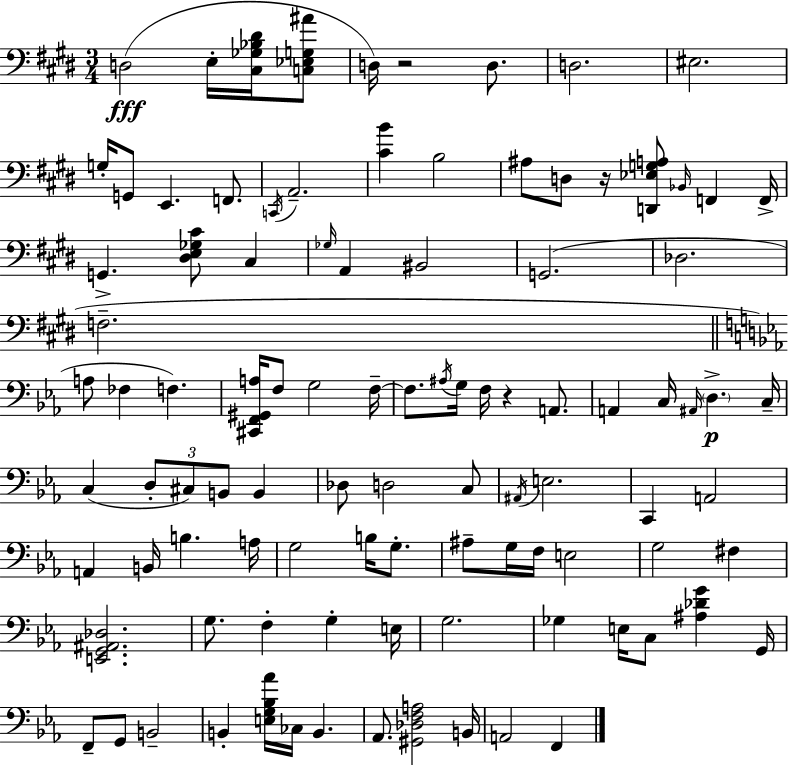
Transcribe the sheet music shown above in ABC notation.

X:1
T:
M:3/4
L:1/8
K:E clef=bass
(!fff!=D,4 .E,/2 [C,_G,_B,^D]/2 [=C,_E,=G,^A] | =D,/2) z4 =D,3/2 | =D,6 | ^E,6 |
.=G,/2 =G,, E,,3 =F,,3/2 | {/=C,,/2} !tenuto!A,,6 | [CB]2 B,4 | ^A, =D, z/2 [=D,,_E,=G,=A,] {_B,,/2} =F,,2 !accent!=F,,/2 |
!accent!=G,,3 [D,E,_G,C] C,2 | {_G,/2} A,,2 ^B,,4 | (=G,,6 | _D,6 |
!tenuto!=F,6 ||
K:Eb clef=bass
=A, _F,2 =F,3) | [^C,,F,,^G,,=A,]/2 F, =G,4 !tenuto!F,/2- | F,3/2 {/^A,/2} G,/2 F,/2 z2 =A,,3/2 | =A,,2 C,/2 {^A,,/2} !p!!accent!D,3 !tenuto!C,/2 |
(C,2 (3.D, ^C,) =B,, =B,,2 | _D, =D,4 C, | {/^A,,/2} =E,6 | C,,2 =A,,4 |
=A,,2 =B,,/2 =B,3 =A,/2 | G,4 =B,/2 .G,3/2 | !tenuto!^A, G,/2 F,/2 =E,4 | G,4 ^F,2 |
[=E,,G,,^A,,_D,]6 | G,3/2 .F,2 .G,2 =E,/2 | G,6 | _G,2 =E,/2 C, [^A,_D=G]2 =G,,/2 |
!tenuto!F,, G,, !tenuto!=B,,4 | .=B,,2 [=E,G,_B,A]/2 _C,/2 =B,,3 | A,,3/2 [^G,,_D,F,=A,]4 =B,,/2 | =A,,4 F,,2 |]